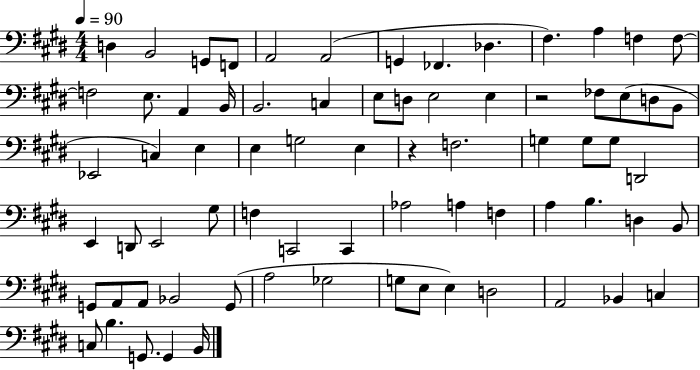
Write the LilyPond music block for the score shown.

{
  \clef bass
  \numericTimeSignature
  \time 4/4
  \key e \major
  \tempo 4 = 90
  d4 b,2 g,8 f,8 | a,2 a,2( | g,4 fes,4. des4. | fis4.) a4 f4 f8~ | \break f2 e8. a,4 b,16 | b,2. c4 | e8 d8 e2 e4 | r2 fes8 e8( d8 b,8 | \break ees,2 c4) e4 | e4 g2 e4 | r4 f2. | g4 g8 g8 d,2 | \break e,4 d,8 e,2 gis8 | f4 c,2 c,4 | aes2 a4 f4 | a4 b4. d4 b,8 | \break g,8 a,8 a,8 bes,2 g,8( | a2 ges2 | g8 e8 e4) d2 | a,2 bes,4 c4 | \break c8 b4. g,8. g,4 b,16 | \bar "|."
}